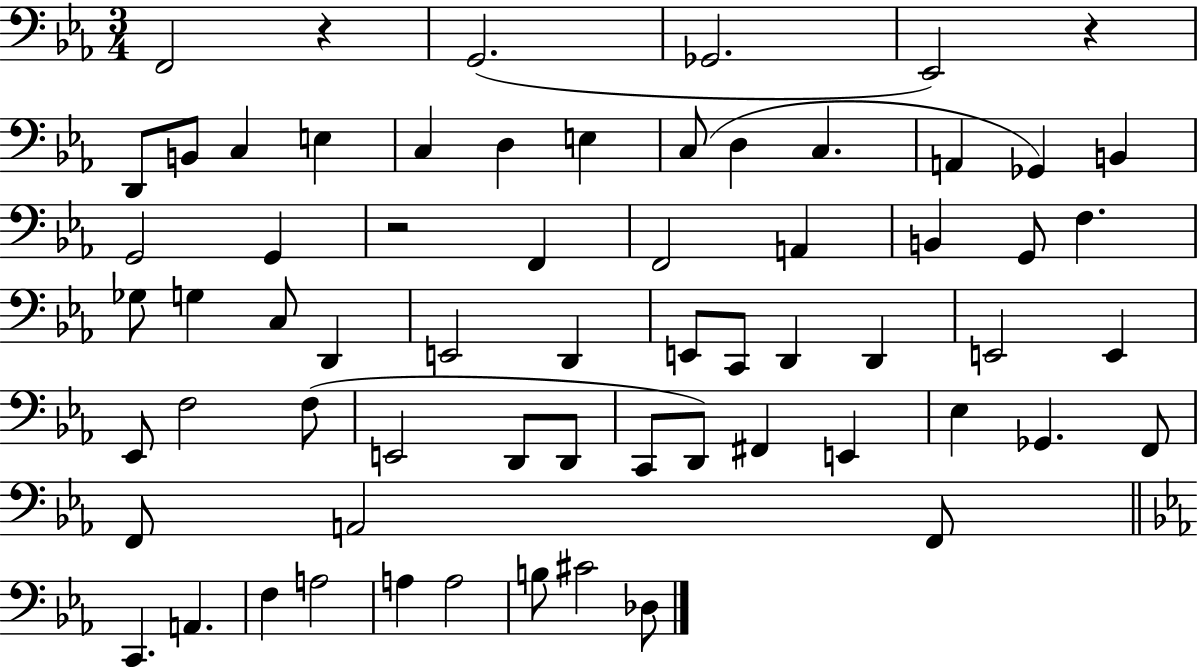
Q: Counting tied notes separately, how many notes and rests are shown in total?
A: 65